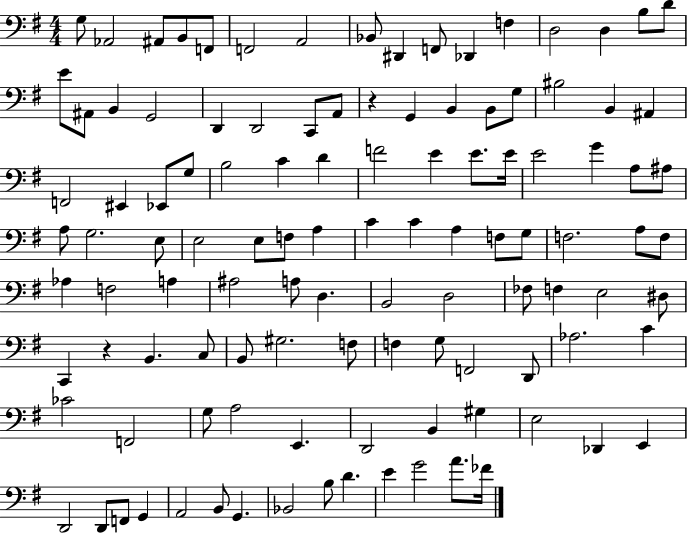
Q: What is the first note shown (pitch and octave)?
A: G3